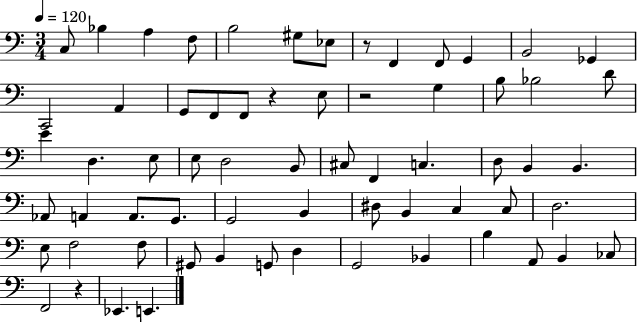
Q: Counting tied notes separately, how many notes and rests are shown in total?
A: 65